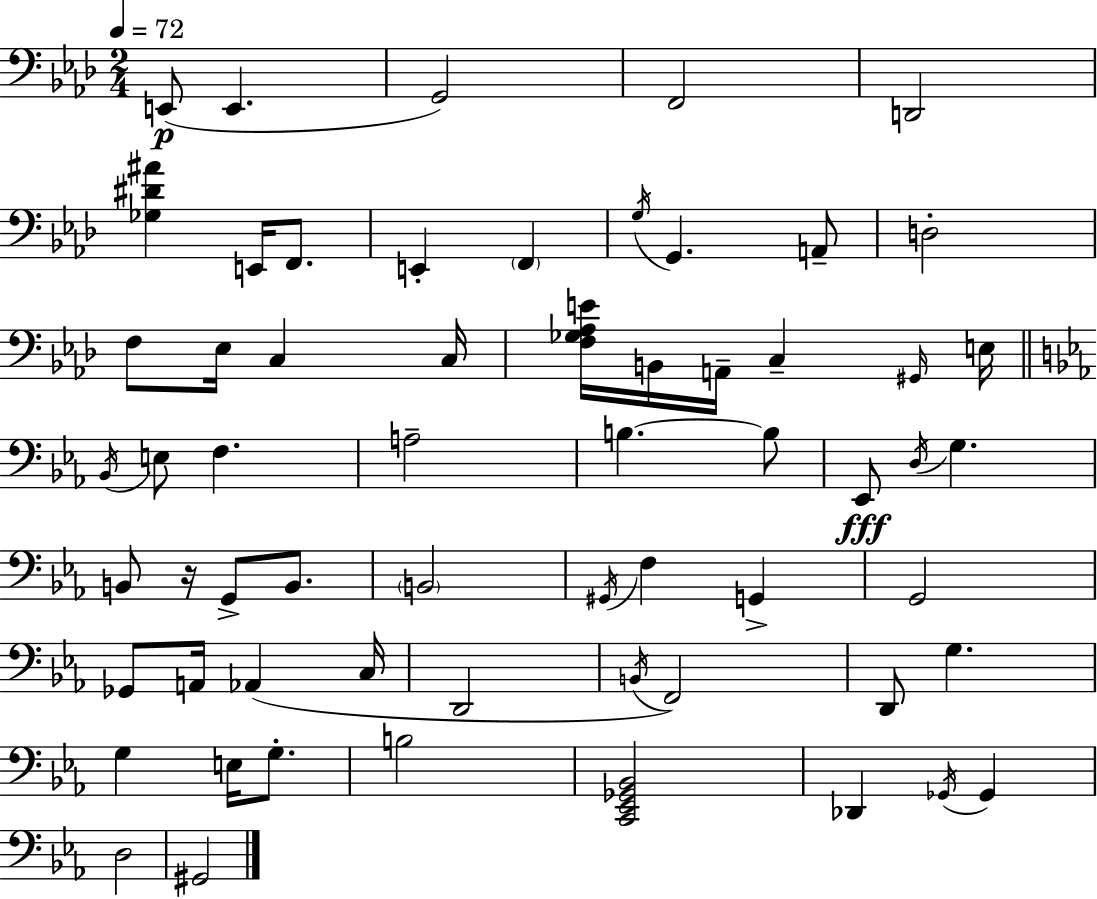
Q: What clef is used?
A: bass